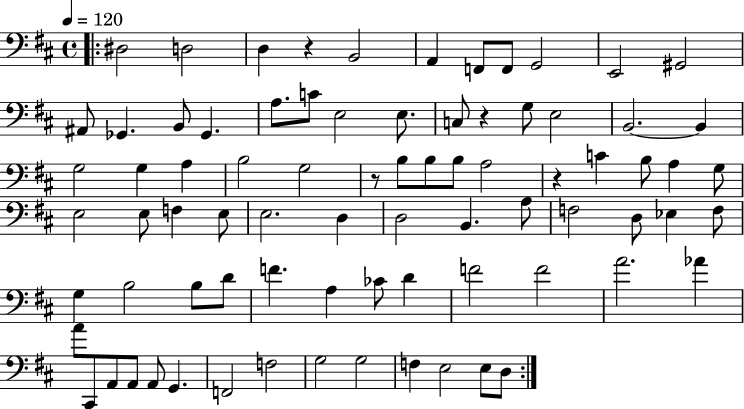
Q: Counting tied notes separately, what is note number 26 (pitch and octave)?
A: A3